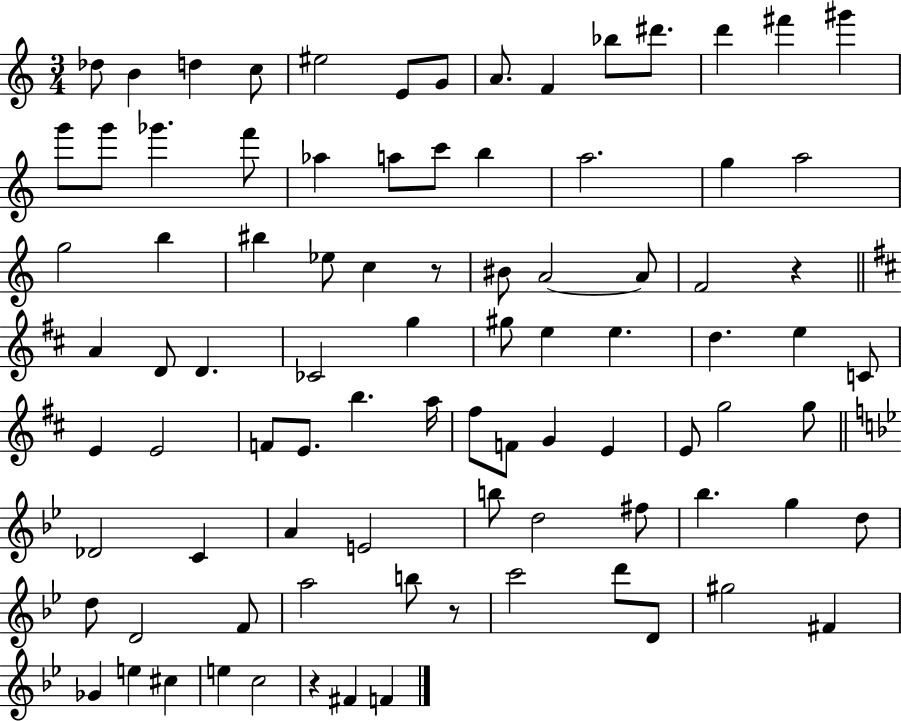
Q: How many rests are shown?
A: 4